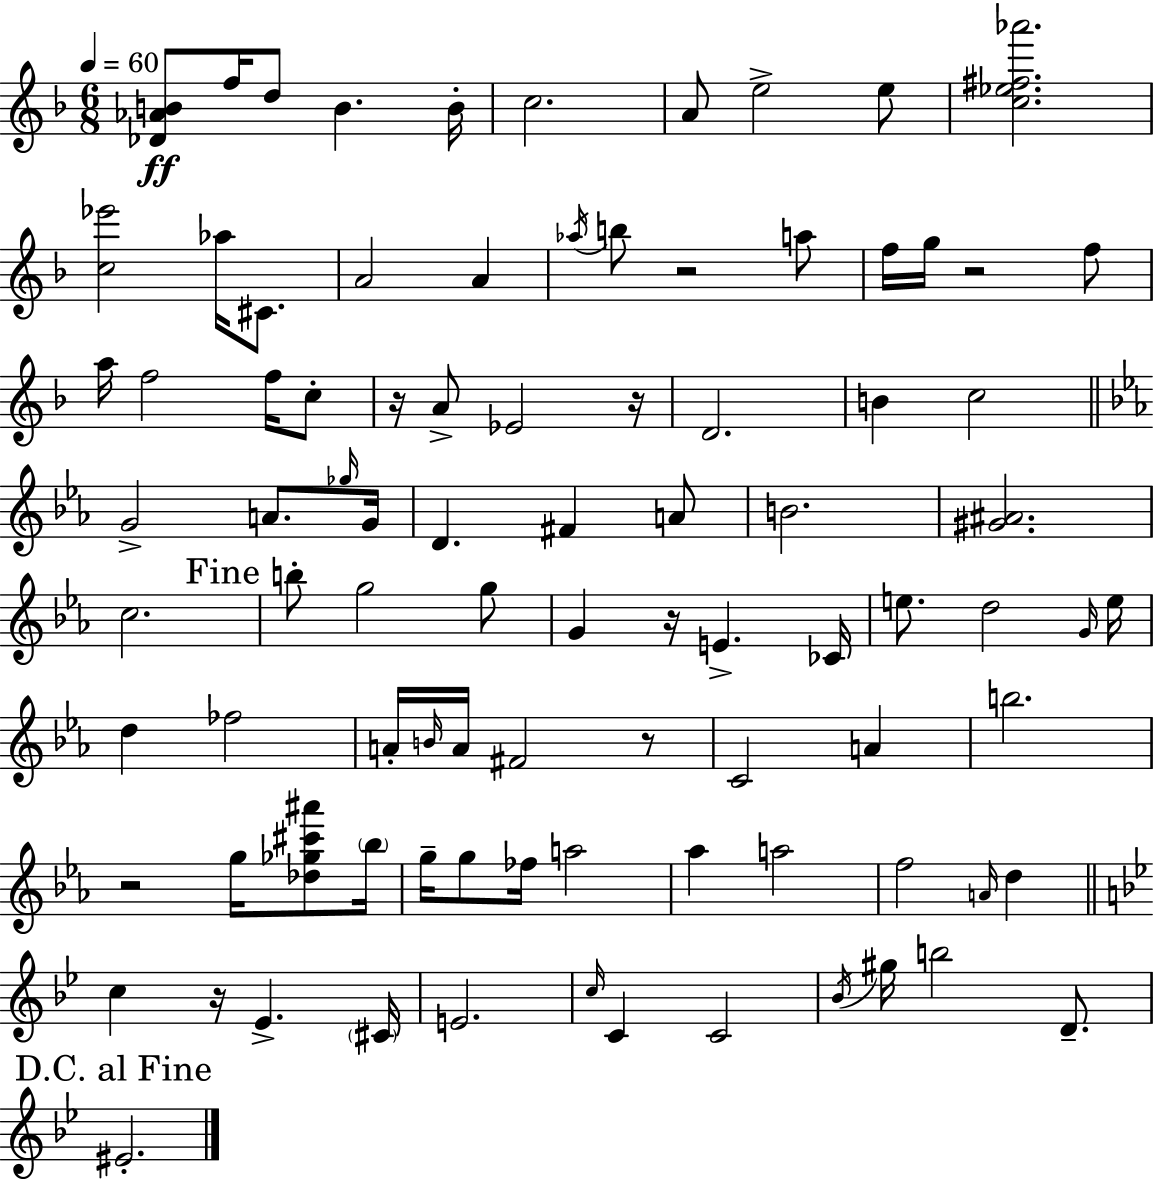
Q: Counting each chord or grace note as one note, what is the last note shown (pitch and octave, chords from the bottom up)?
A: E#4